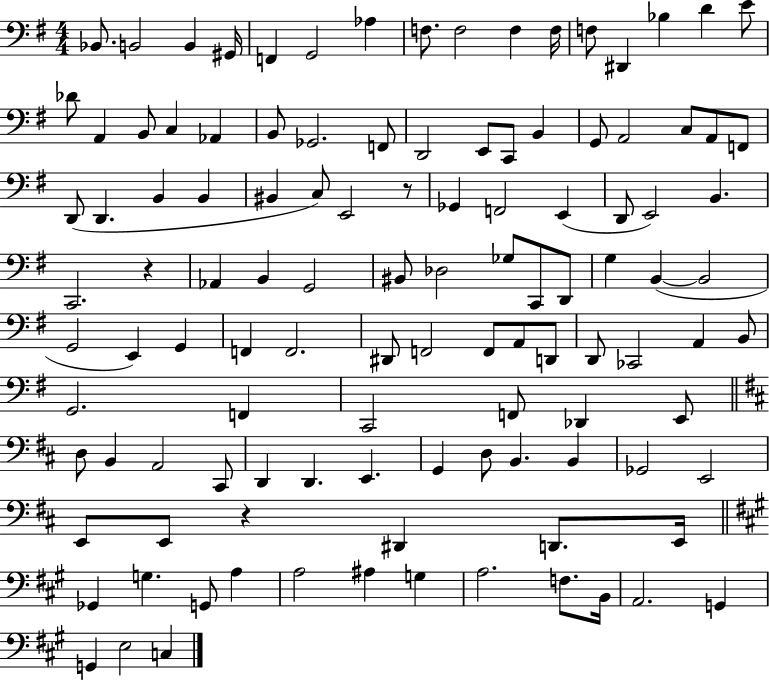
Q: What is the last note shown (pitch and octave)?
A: C3